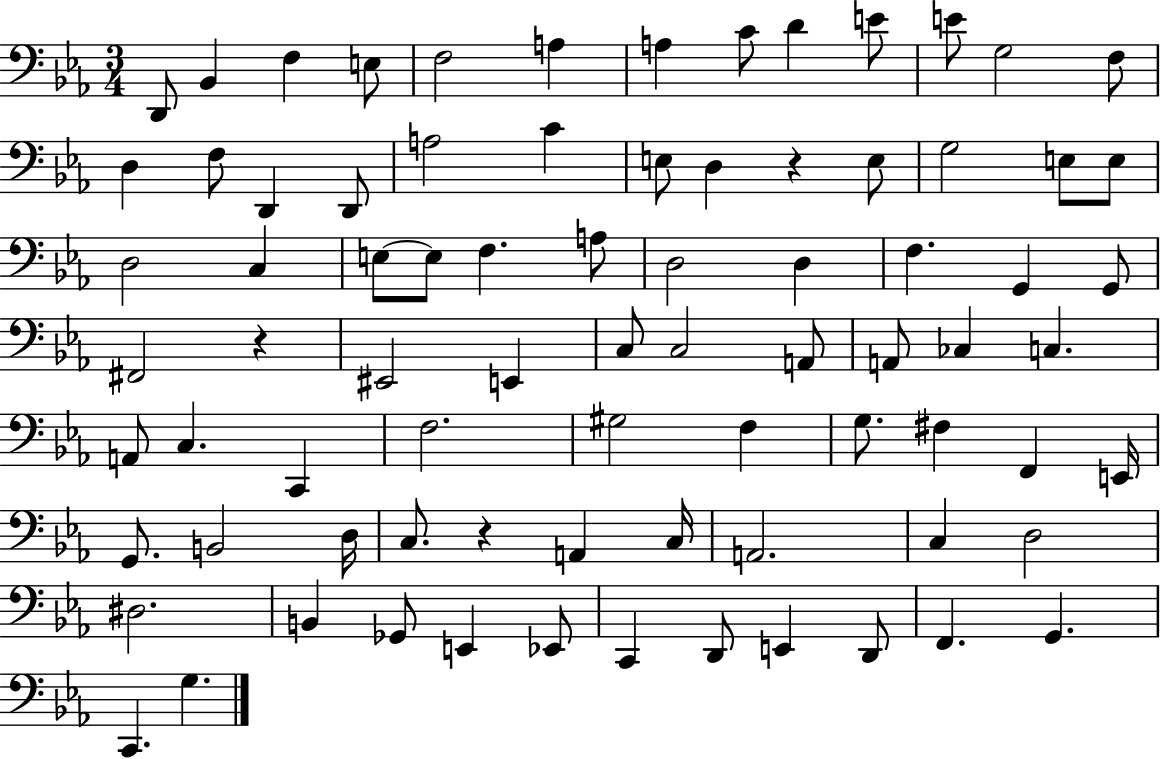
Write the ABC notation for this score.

X:1
T:
M:3/4
L:1/8
K:Eb clef=bass
D,, B,,2 F,2 =E, | F,4 =A,2 | =A,2 C D2 =E | =E G,4 F, |
D,2 F, D,,2 D,, | =A,4 C2 | =E, D,2 z2 =E, | G,4 =E, =E, |
D,4 C,2 | =E,- =E, F,3 =A, | D,4 D,2 | F,3 G,,2 G,, |
^F,,4 z2 | ^E,,4 =E,,2 | C, C,4 =A,, | =A,, _C,2 =C,3 |
=A,, C,3 C,,2 | F,6 | ^G,4 F,2 | G,3/2 ^F,2 =F,,2 =E,,/2 |
G,,3/2 =B,,4 D,/2 | C,3/2 z2 =A,,2 C,/2 | =A,,6 | C,2 D,4 |
^D,6 | =B,,2 _G,, =E,,2 _E,, | C,,2 D,, =E,,2 D,, | F,,3 G,,3 |
C,,3 G,3 |]